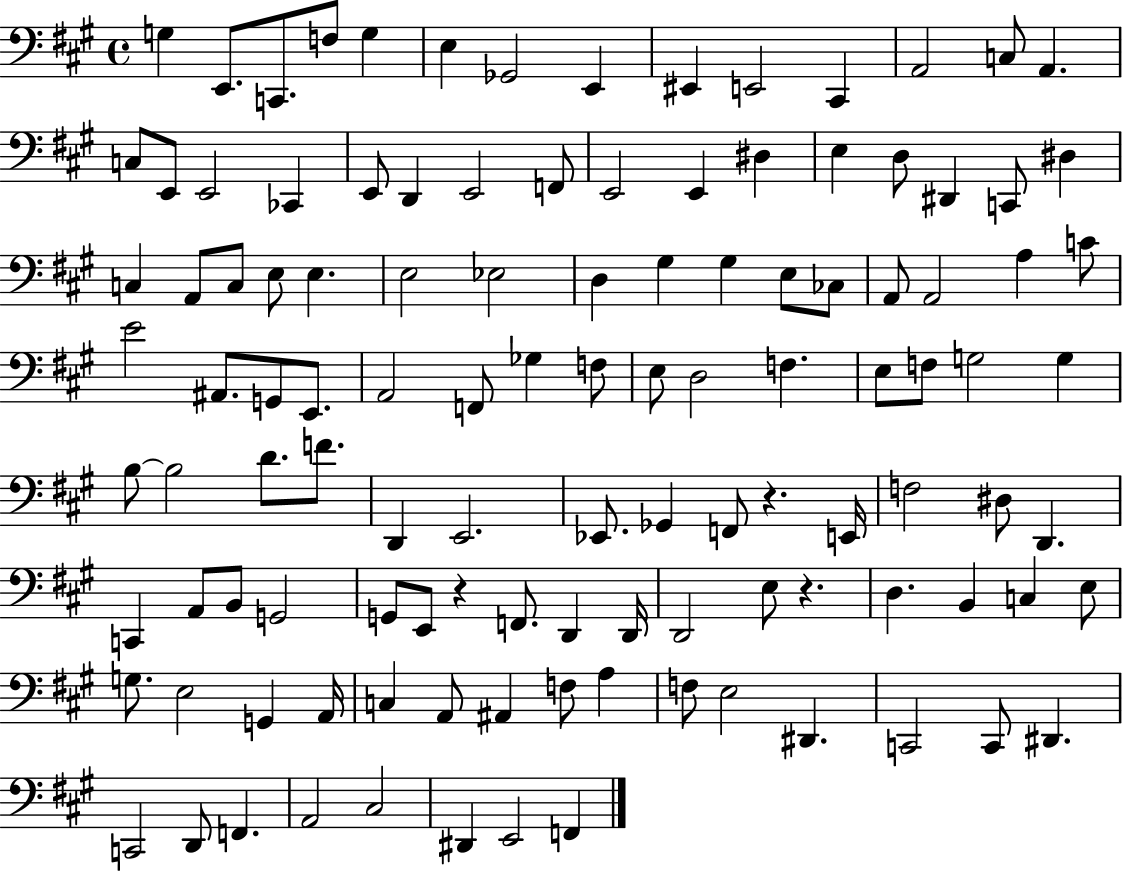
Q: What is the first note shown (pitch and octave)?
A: G3